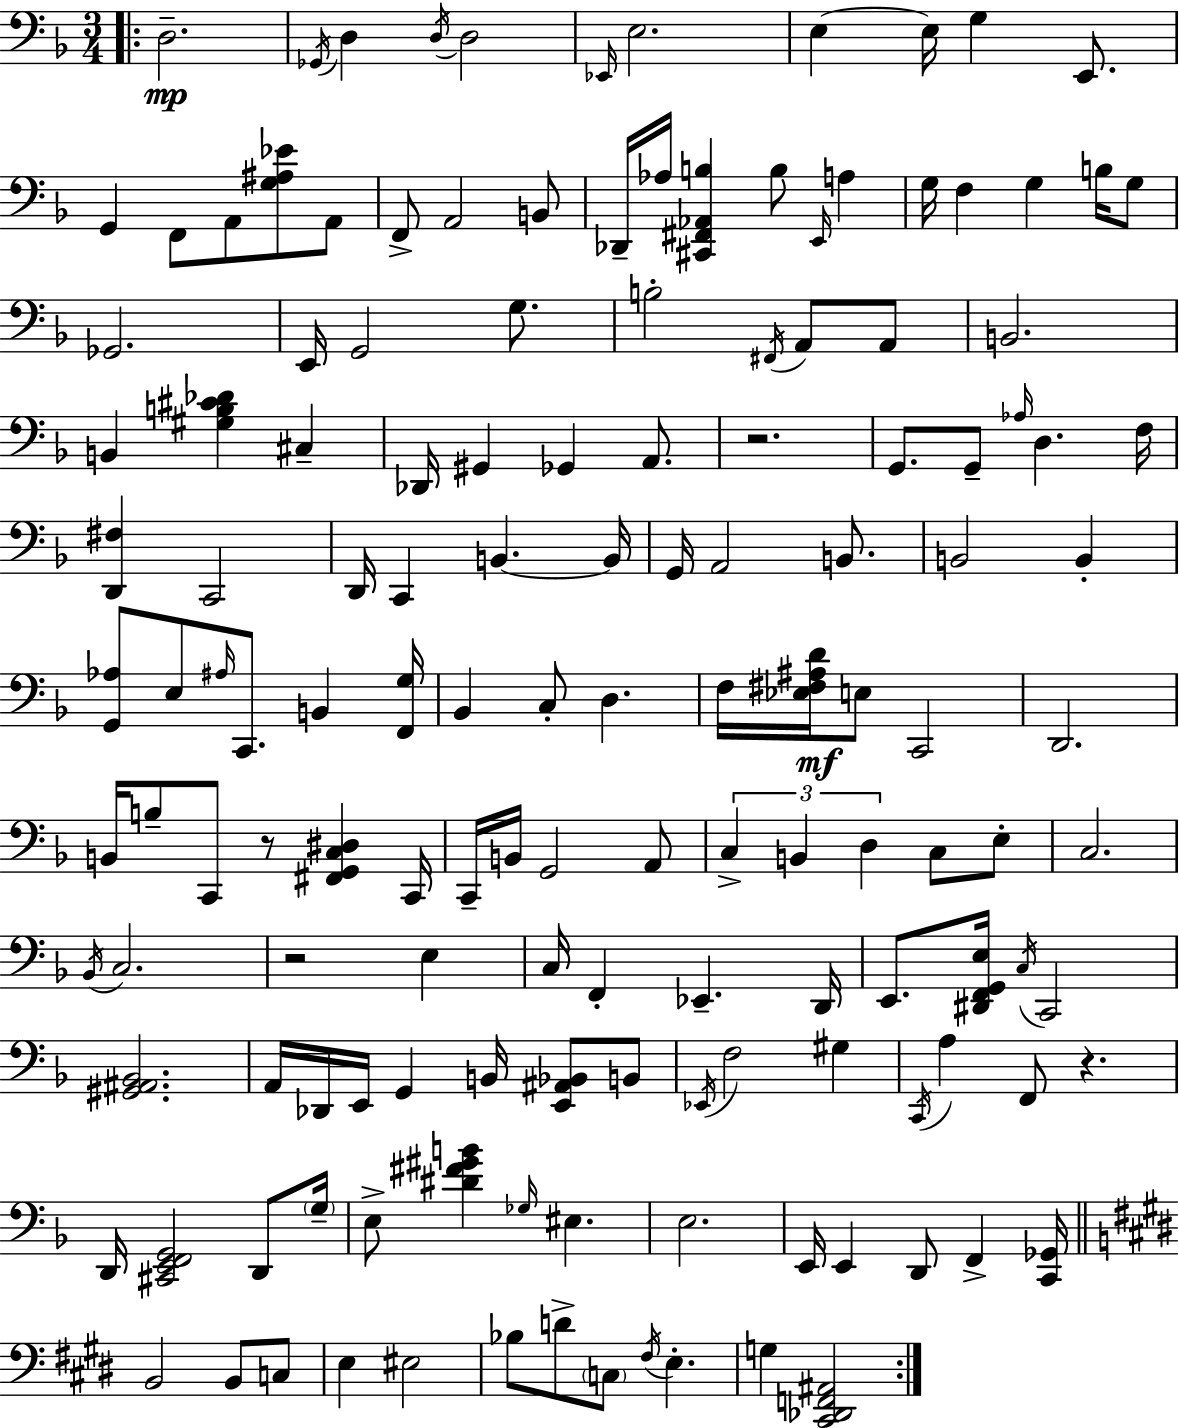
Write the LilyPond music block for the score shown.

{
  \clef bass
  \numericTimeSignature
  \time 3/4
  \key d \minor
  \repeat volta 2 { \bar ".|:" d2.--\mp | \acciaccatura { ges,16 } d4 \acciaccatura { d16 } d2 | \grace { ees,16 } e2. | e4~ e16 g4 e,8. | \break g,4 f,8 a,8 <g ais ees'>8 a,8 | f,8-> a,2 b,8 | des,16-- aes16 <cis, fis, aes, b>4 b8 \grace { e,16 } a4 | g16 f4 g4 b16 g8 | \break ges,2. | e,16 g,2 g8. | b2-. \acciaccatura { fis,16 } a,8 a,8 | b,2. | \break b,4 <gis b cis' des'>4 cis4-- | des,16 gis,4 ges,4 a,8. | r2. | g,8. g,8-- \grace { aes16 } d4. f16 | \break <d, fis>4 c,2 | d,16 c,4 b,4.~ b,16 | g,16 a,2 b,8. | b,2 b,4-. | \break <g, aes>8 e8 \grace { ais16 } c,8. b,4 <f, g>16 | bes,4 c8-. d4. | f16 <ees fis ais d'>16\mf e8 c,2 | d,2. | \break b,16 b8-- c,8 r8 <fis, g, c dis>4 c,16 | c,16-- b,16 g,2 a,8 | \tuplet 3/2 { c4-> b,4 d4 } c8 e8-. | c2. | \break \acciaccatura { bes,16 } c2. | r2 e4 | c16 f,4-. ees,4.-- d,16 | e,8. <dis, f, g, e>16 \acciaccatura { c16 } c,2 | \break <gis, ais, bes,>2. | a,16 des,16 e,16 g,4 b,16 <e, ais, bes,>8 b,8 | \acciaccatura { ees,16 } f2 gis4 | \acciaccatura { c,16 } a4 f,8 r4. | \break d,16 <cis, e, f, g,>2 d,8 \parenthesize g16-- | e8-> <dis' fis' gis' b'>4 \grace { ges16 } eis4. | e2. | e,16 e,4 d,8 f,4-> <c, ges,>16 | \break \bar "||" \break \key e \major b,2 b,8 c8 | e4 eis2 | bes8 d'8-> \parenthesize c8 \acciaccatura { fis16 } e4.-. | g4 <cis, des, f, ais,>2 | \break }
}